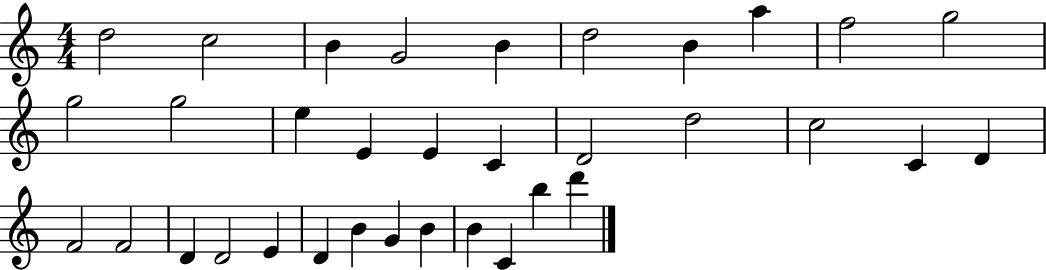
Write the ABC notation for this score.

X:1
T:
M:4/4
L:1/8
K:C
d4 c4 | B2 G4 B2 | d4 B2 a2 | f4 g4 |
g4 g4 | e2 E2 E2 C2 | D4 d4 | c4 C2 D2 |
F4 F4 | D2 D4 E2 | D2 B2 G2 B2 | B2 C2 b2 d'2 |]